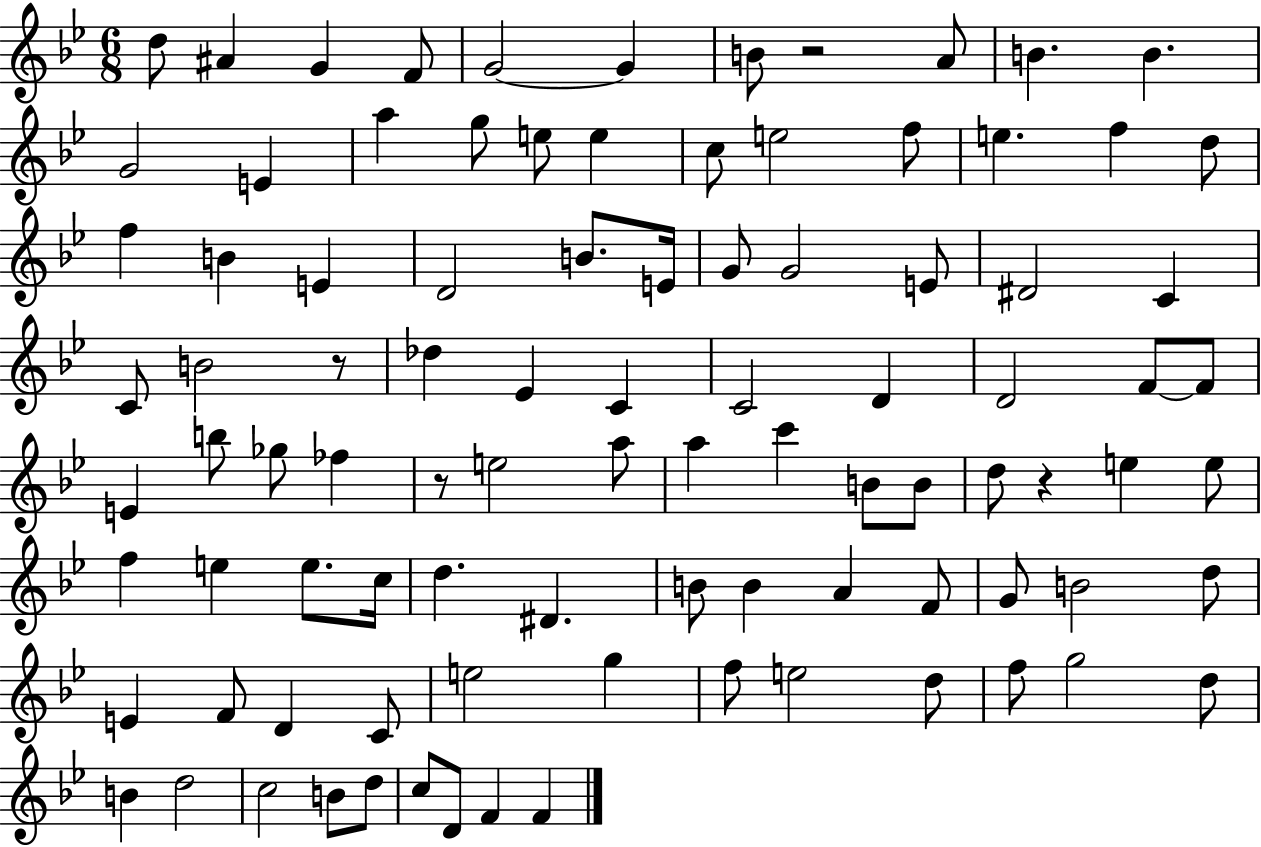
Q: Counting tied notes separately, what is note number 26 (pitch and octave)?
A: D4